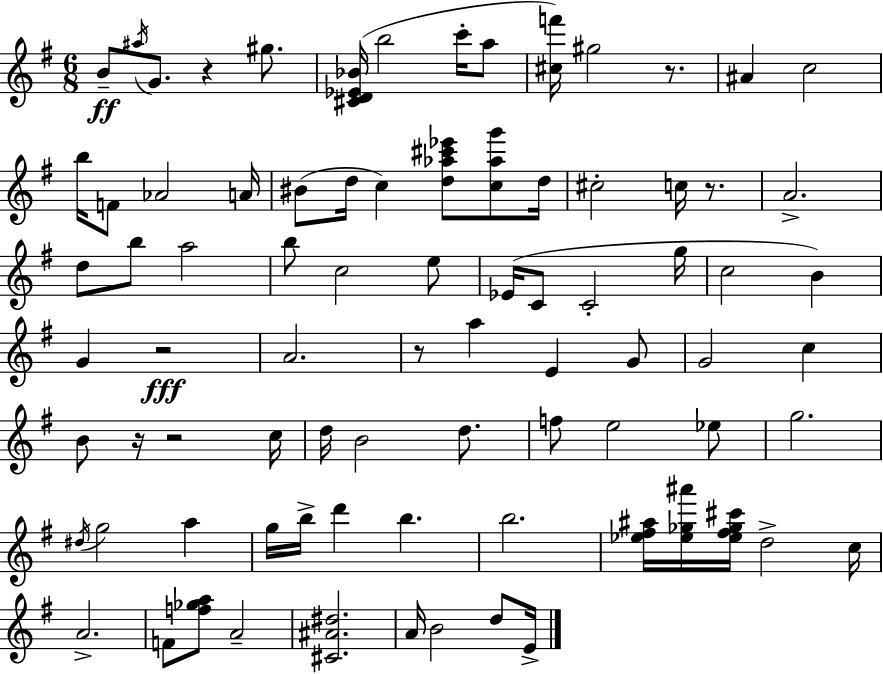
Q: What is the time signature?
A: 6/8